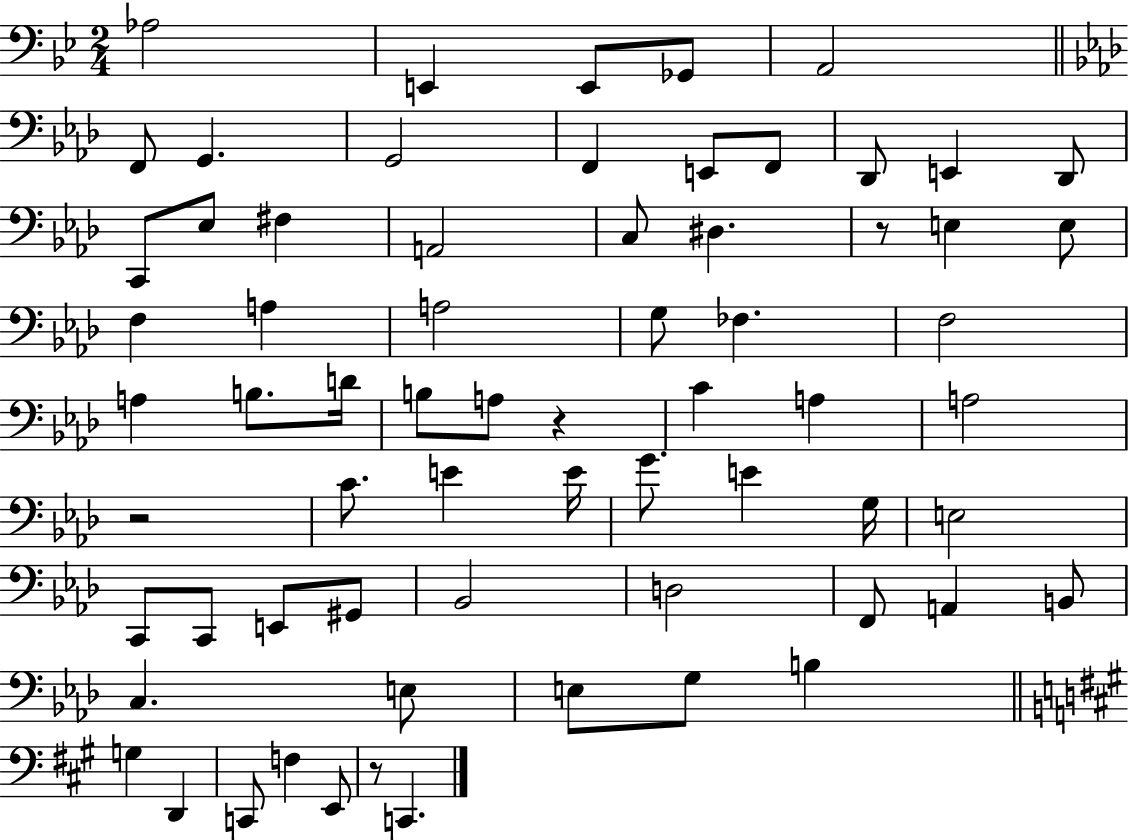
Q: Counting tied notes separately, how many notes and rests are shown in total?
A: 67